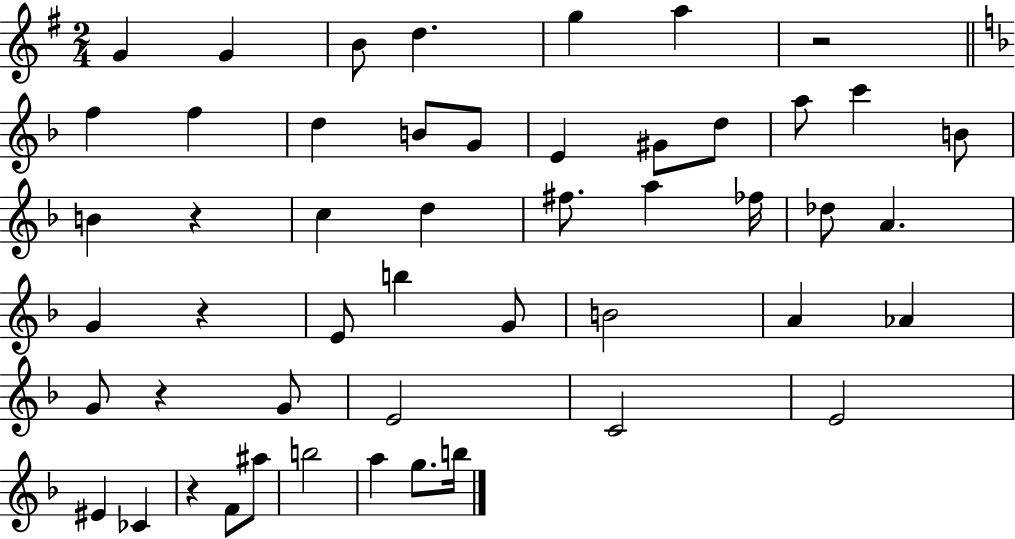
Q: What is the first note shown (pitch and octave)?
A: G4